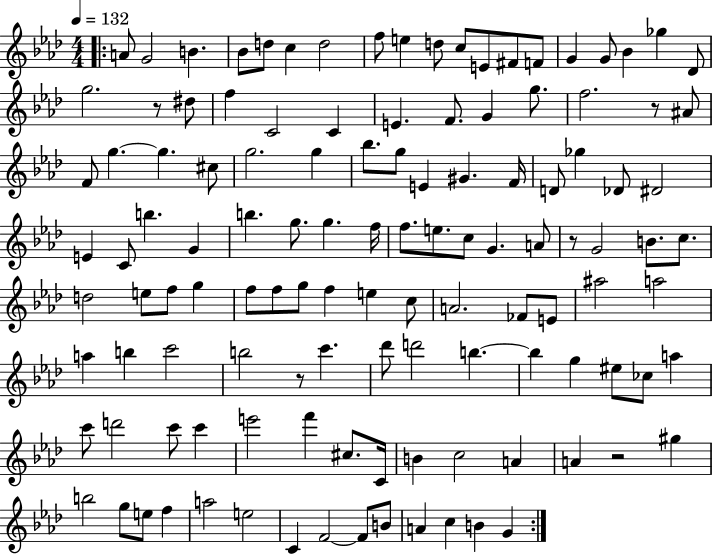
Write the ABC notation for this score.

X:1
T:
M:4/4
L:1/8
Q:1/4=132
K:Ab
|: =A G4 =B3 | B =d c2 =d4 | f =e2 =d c =E ^F =F | G2 G B2 _g2 D |
g6 z ^d | f2 C4 C2 | =E3 F3/2 G2 g3/2 | f6 z ^A |
F g3- g3 ^c | g6 g2 | b3/2 g =E2 ^G3 F/2 | =D _g2 _D ^D4 |
=E2 C =b3 G2 | =b3 g3/2 g3 f/2 | f3/2 =e3/2 c G3 =A | z G4 =B3/2 c3/2 |
=d4 =e f g2 | f f g f2 =e2 c | =A6 _F =E | ^a4 =a4 |
=a2 =b2 c'4 | =b4 z c'3 | d' =d'4 =b3- | =b2 g2 ^e _c =a2 |
c' =d'4 c' c'2 | =e'4 f'2 ^c3/2 =C/2 | =B2 c4 =A2 | =A2 z4 ^g2 |
=b4 g =e f2 | =a4 =e4 | C2 F4- F =B | =A2 c2 =B2 G2 :|